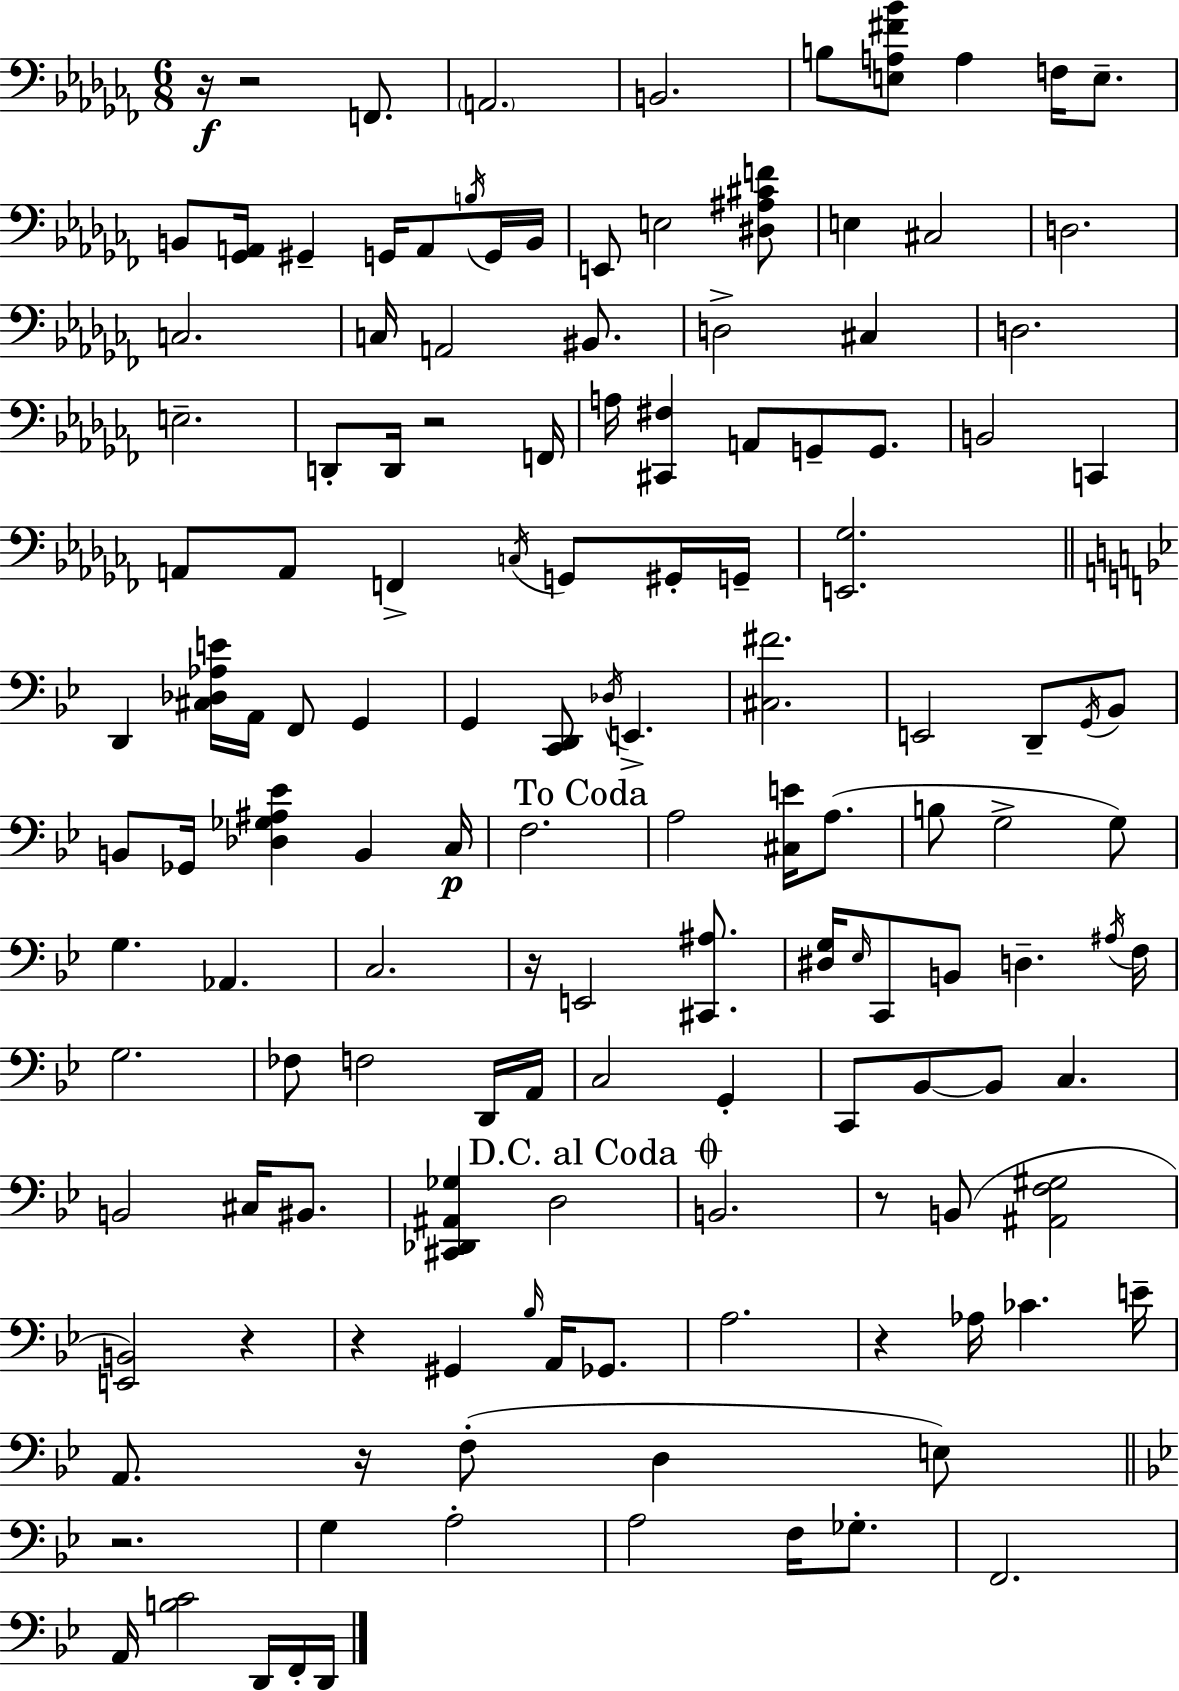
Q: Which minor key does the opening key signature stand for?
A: Ab minor